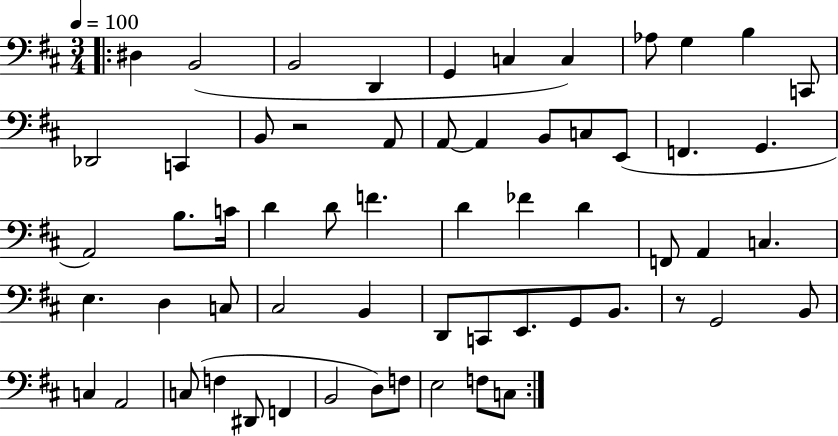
{
  \clef bass
  \numericTimeSignature
  \time 3/4
  \key d \major
  \tempo 4 = 100
  \repeat volta 2 { \bar ".|:" dis4 b,2( | b,2 d,4 | g,4 c4 c4) | aes8 g4 b4 c,8 | \break des,2 c,4 | b,8 r2 a,8 | a,8~ a,4 b,8 c8 e,8( | f,4. g,4. | \break a,2) b8. c'16 | d'4 d'8 f'4. | d'4 fes'4 d'4 | f,8 a,4 c4. | \break e4. d4 c8 | cis2 b,4 | d,8 c,8 e,8. g,8 b,8. | r8 g,2 b,8 | \break c4 a,2 | c8( f4 dis,8 f,4 | b,2 d8) f8 | e2 f8 c8 | \break }
}